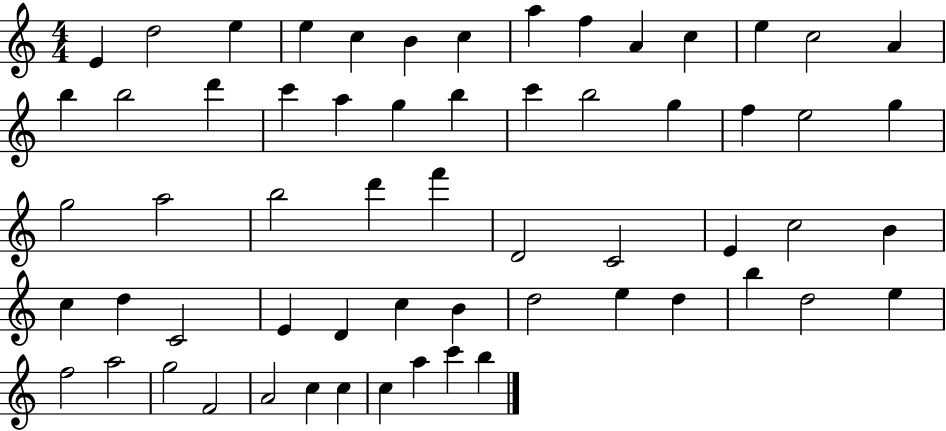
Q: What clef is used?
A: treble